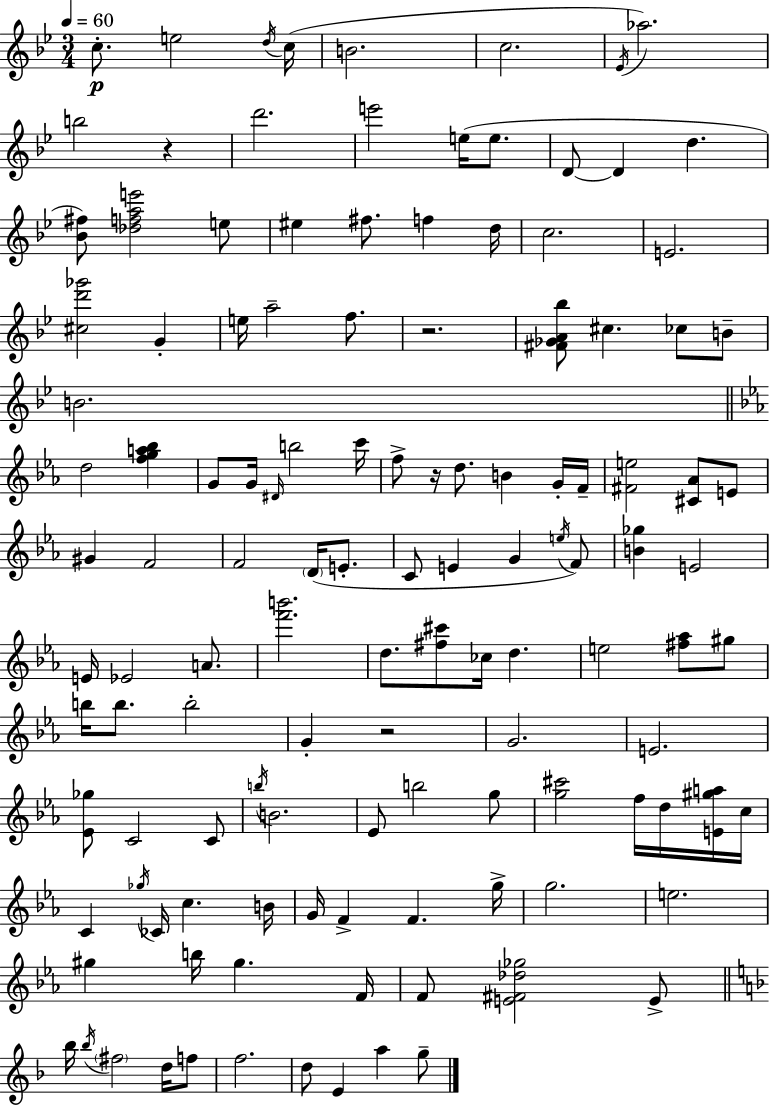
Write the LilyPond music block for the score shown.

{
  \clef treble
  \numericTimeSignature
  \time 3/4
  \key g \minor
  \tempo 4 = 60
  c''8.-.\p e''2 \acciaccatura { d''16 } c''16( | b'2. | c''2. | \acciaccatura { ees'16 } aes''2.) | \break b''2 r4 | d'''2. | e'''2 e''16( e''8. | d'8~ d'4 d''4. | \break <bes' fis''>8) <des'' f'' a'' e'''>2 e''8 | eis''4 fis''8. f''4 d''16 | c''2. | e'2. | \break <cis'' d''' ges'''>2 g'4-. | e''16 a''2-- f''8. | r2. | <fis' ges' a' bes''>8 cis''4. ces''8 b'8-- | \break b'2. | \bar "||" \break \key c \minor d''2 <f'' g'' a'' bes''>4 | g'8 g'16 \grace { dis'16 } b''2 c'''16 | f''8-> r16 d''8. b'4 g'16-. f'16-- | <fis' e''>2 <cis' aes'>8 e'8 | \break gis'4 f'2 | f'2 \parenthesize d'16( e'8.-. | c'8 e'4 g'4 \acciaccatura { e''16 }) f'8 | <b' ges''>4 e'2 | \break e'16 ees'2 a'8. | <f''' b'''>2. | d''8. <fis'' cis'''>8 ces''16 d''4. | e''2 <fis'' aes''>8 gis''8 | \break b''16 b''8. b''2-. | g'4-. r2 | g'2. | e'2. | \break <ees' ges''>8 c'2 c'8 | \acciaccatura { b''16 } b'2. | ees'8 b''2 g''8 | <g'' cis'''>2 f''16 d''16 <e' gis'' a''>16 c''16 | \break c'4 \acciaccatura { ges''16 } ces'16 c''4. b'16 | g'16 f'4-> f'4. g''16-> | g''2. | e''2. | \break gis''4 b''16 gis''4. f'16 | f'8 <e' fis' des'' ges''>2 e'8-> | \bar "||" \break \key f \major bes''16 \acciaccatura { bes''16 } \parenthesize fis''2 d''16 f''8 | f''2. | d''8 e'4 a''4 g''8-- | \bar "|."
}